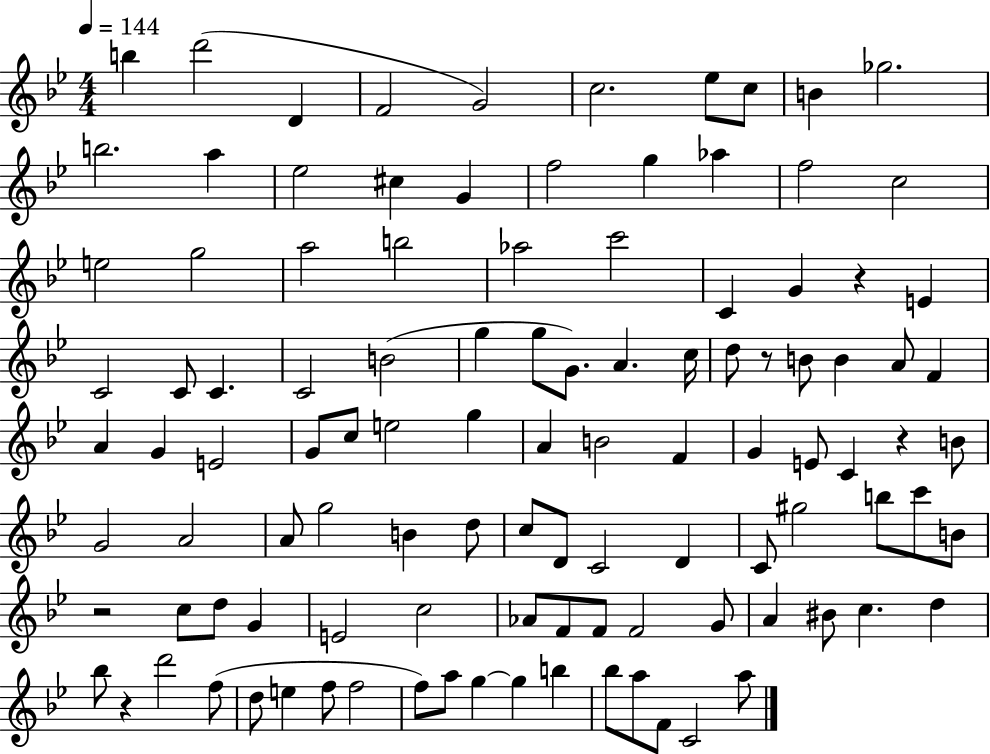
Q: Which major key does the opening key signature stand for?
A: Bb major